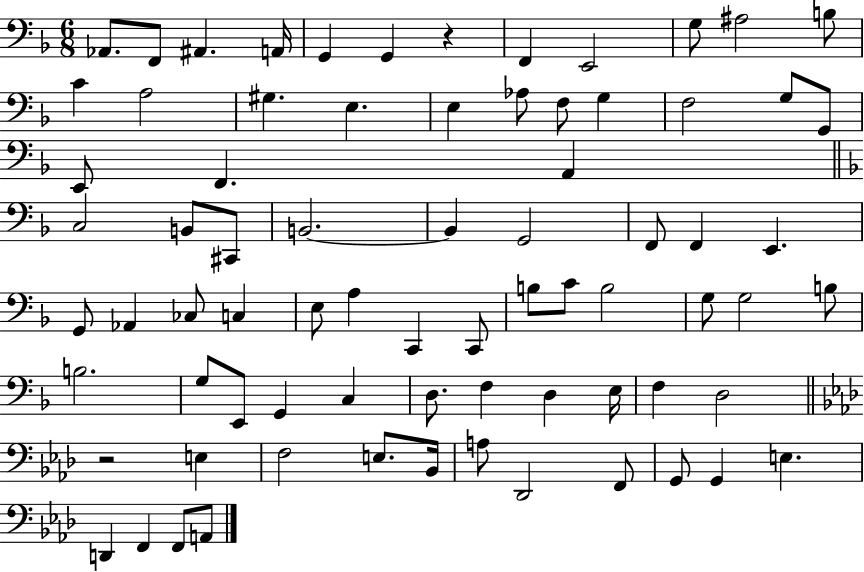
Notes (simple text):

Ab2/e. F2/e A#2/q. A2/s G2/q G2/q R/q F2/q E2/h G3/e A#3/h B3/e C4/q A3/h G#3/q. E3/q. E3/q Ab3/e F3/e G3/q F3/h G3/e G2/e E2/e F2/q. A2/q C3/h B2/e C#2/e B2/h. B2/q G2/h F2/e F2/q E2/q. G2/e Ab2/q Cb3/e C3/q E3/e A3/q C2/q C2/e B3/e C4/e B3/h G3/e G3/h B3/e B3/h. G3/e E2/e G2/q C3/q D3/e. F3/q D3/q E3/s F3/q D3/h R/h E3/q F3/h E3/e. Bb2/s A3/e Db2/h F2/e G2/e G2/q E3/q. D2/q F2/q F2/e A2/e